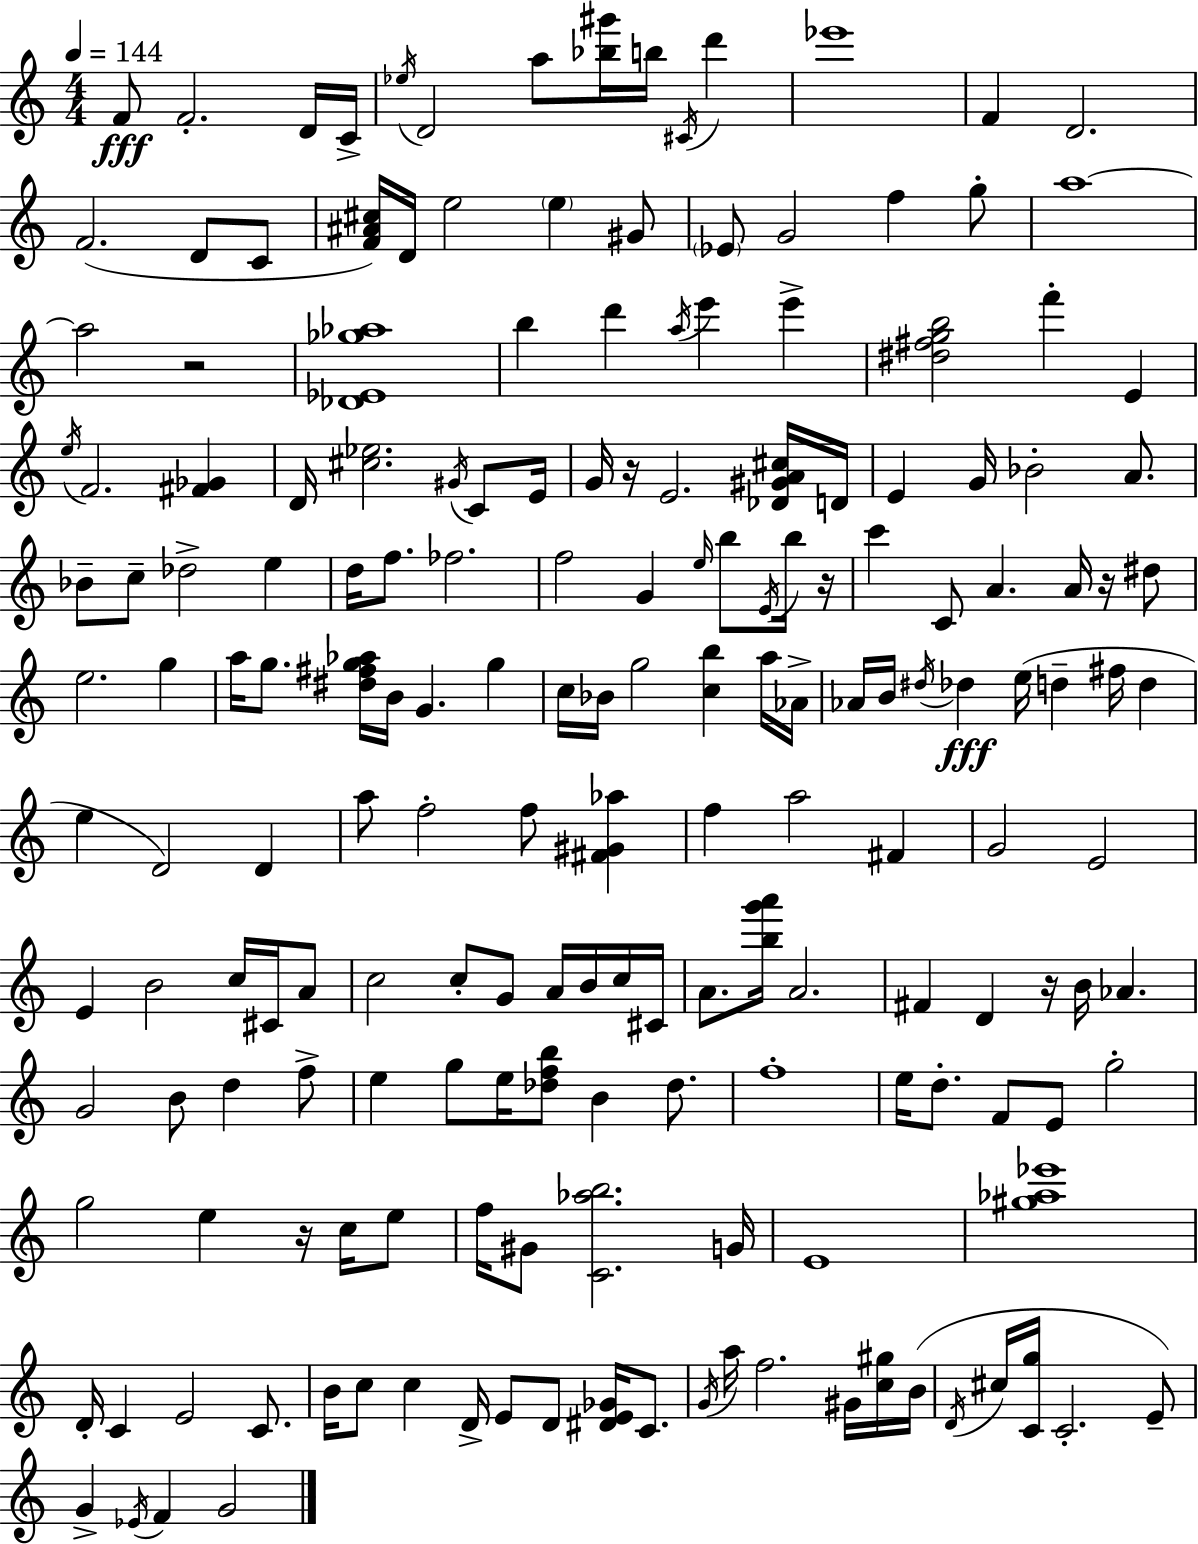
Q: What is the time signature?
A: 4/4